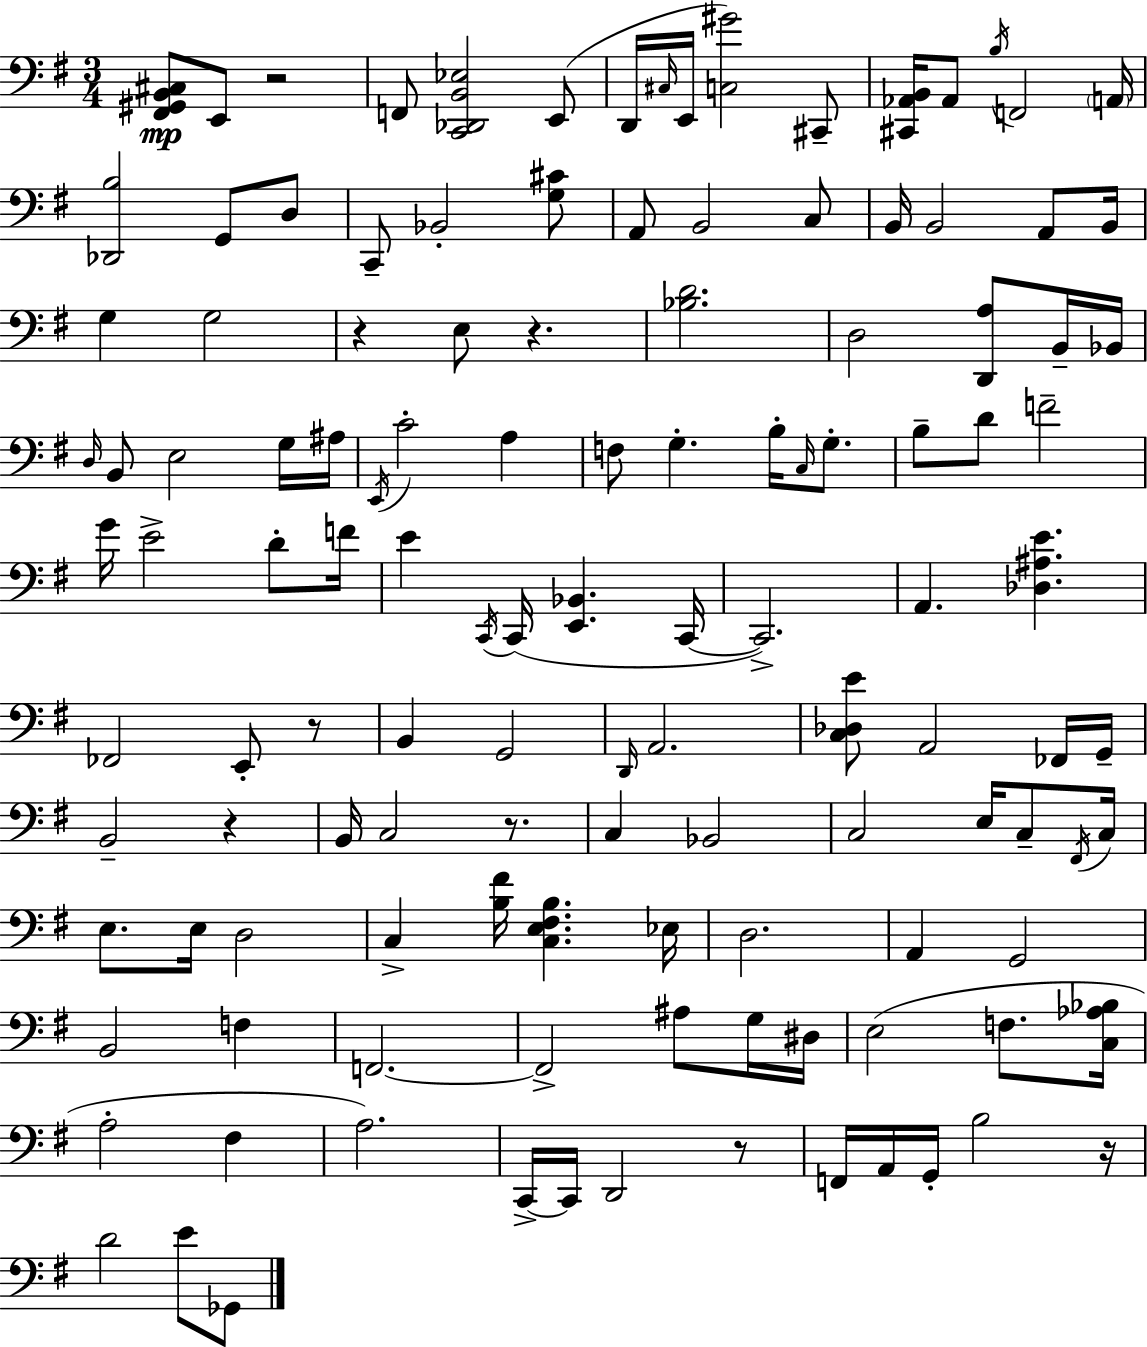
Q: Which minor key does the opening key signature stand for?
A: E minor